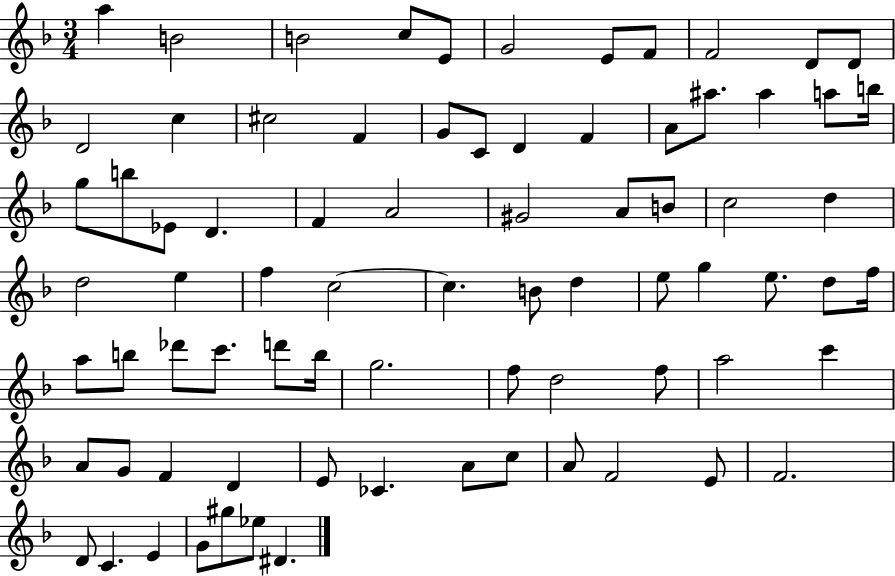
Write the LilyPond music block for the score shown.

{
  \clef treble
  \numericTimeSignature
  \time 3/4
  \key f \major
  a''4 b'2 | b'2 c''8 e'8 | g'2 e'8 f'8 | f'2 d'8 d'8 | \break d'2 c''4 | cis''2 f'4 | g'8 c'8 d'4 f'4 | a'8 ais''8. ais''4 a''8 b''16 | \break g''8 b''8 ees'8 d'4. | f'4 a'2 | gis'2 a'8 b'8 | c''2 d''4 | \break d''2 e''4 | f''4 c''2~ | c''4. b'8 d''4 | e''8 g''4 e''8. d''8 f''16 | \break a''8 b''8 des'''8 c'''8. d'''8 b''16 | g''2. | f''8 d''2 f''8 | a''2 c'''4 | \break a'8 g'8 f'4 d'4 | e'8 ces'4. a'8 c''8 | a'8 f'2 e'8 | f'2. | \break d'8 c'4. e'4 | g'8 gis''8 ees''8 dis'4. | \bar "|."
}